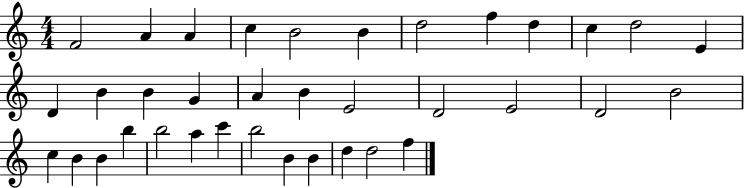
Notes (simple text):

F4/h A4/q A4/q C5/q B4/h B4/q D5/h F5/q D5/q C5/q D5/h E4/q D4/q B4/q B4/q G4/q A4/q B4/q E4/h D4/h E4/h D4/h B4/h C5/q B4/q B4/q B5/q B5/h A5/q C6/q B5/h B4/q B4/q D5/q D5/h F5/q